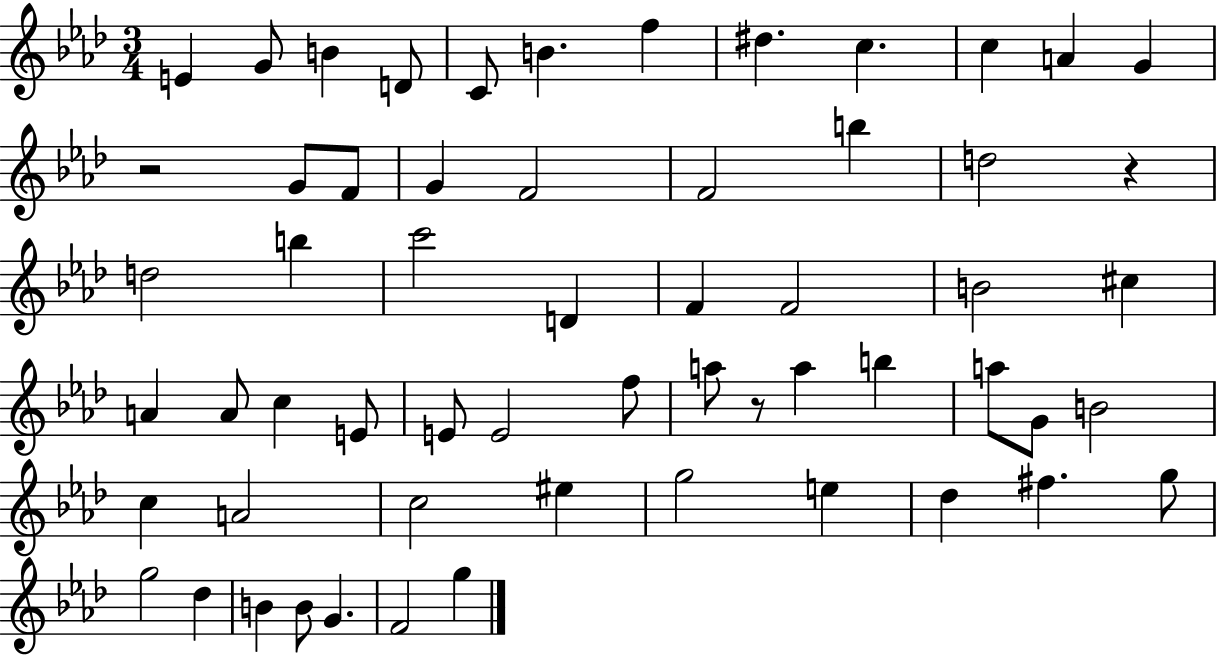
E4/q G4/e B4/q D4/e C4/e B4/q. F5/q D#5/q. C5/q. C5/q A4/q G4/q R/h G4/e F4/e G4/q F4/h F4/h B5/q D5/h R/q D5/h B5/q C6/h D4/q F4/q F4/h B4/h C#5/q A4/q A4/e C5/q E4/e E4/e E4/h F5/e A5/e R/e A5/q B5/q A5/e G4/e B4/h C5/q A4/h C5/h E#5/q G5/h E5/q Db5/q F#5/q. G5/e G5/h Db5/q B4/q B4/e G4/q. F4/h G5/q